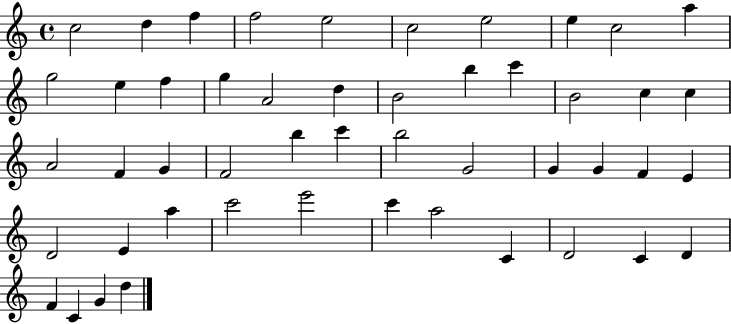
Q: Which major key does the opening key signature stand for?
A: C major